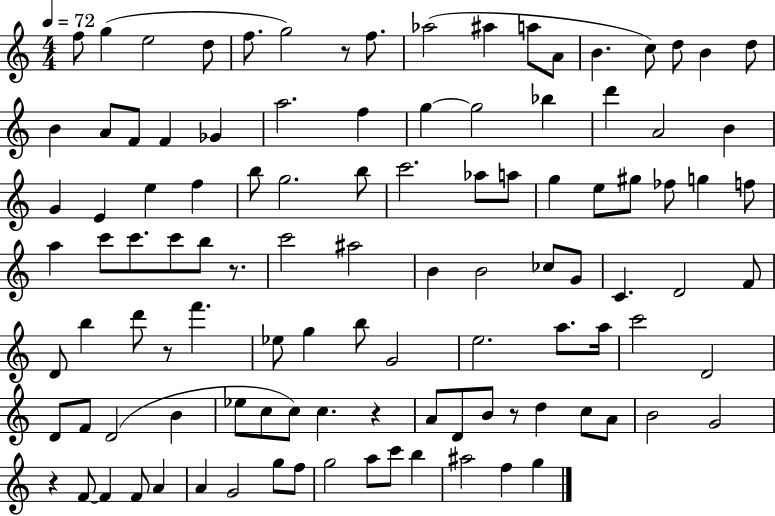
F5/e G5/q E5/h D5/e F5/e. G5/h R/e F5/e. Ab5/h A#5/q A5/e A4/e B4/q. C5/e D5/e B4/q D5/e B4/q A4/e F4/e F4/q Gb4/q A5/h. F5/q G5/q G5/h Bb5/q D6/q A4/h B4/q G4/q E4/q E5/q F5/q B5/e G5/h. B5/e C6/h. Ab5/e A5/e G5/q E5/e G#5/e Fb5/e G5/q F5/e A5/q C6/e C6/e. C6/e B5/e R/e. C6/h A#5/h B4/q B4/h Cb5/e G4/e C4/q. D4/h F4/e D4/e B5/q D6/e R/e F6/q. Eb5/e G5/q B5/e G4/h E5/h. A5/e. A5/s C6/h D4/h D4/e F4/e D4/h B4/q Eb5/e C5/e C5/e C5/q. R/q A4/e D4/e B4/e R/e D5/q C5/e A4/e B4/h G4/h R/q F4/e F4/q F4/e A4/q A4/q G4/h G5/e F5/e G5/h A5/e C6/e B5/q A#5/h F5/q G5/q